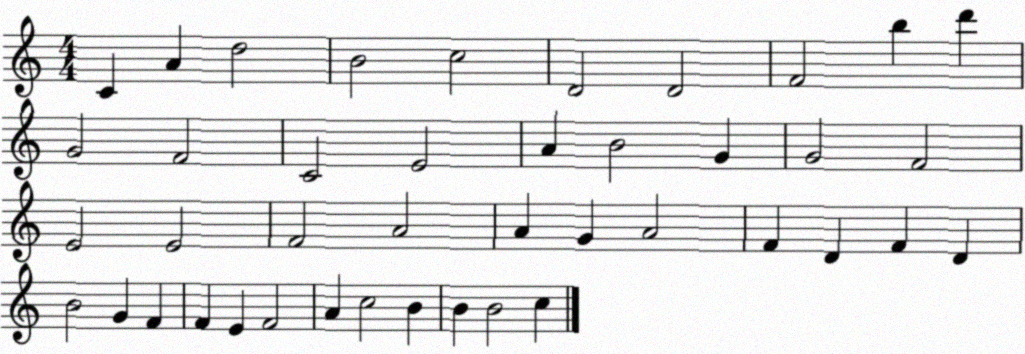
X:1
T:
M:4/4
L:1/8
K:C
C2 A2 d4 | B4 c4 | D4 D4 | F4 b2 d'2 |
G4 F4 | C4 E4 | A2 B4 G2 | G4 F4 |
E4 E4 | F4 A4 | A2 G2 A4 | F2 D2 F2 D2 |
B4 G2 F2 | F2 E2 F4 | A2 c4 B2 | B2 B4 c2 |]